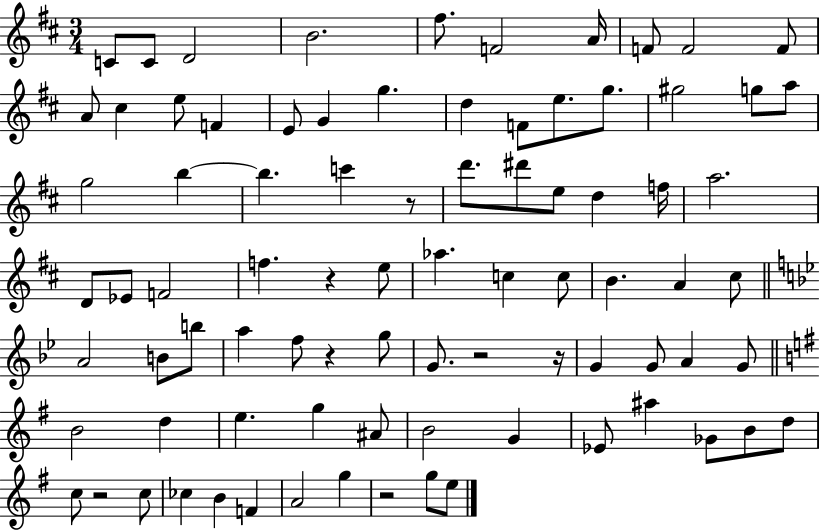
X:1
T:
M:3/4
L:1/8
K:D
=C =C D4 | B6 | f3/2 =F4 A/2 | =F =F4 =F |
A c2 e =F2 | E G2 g3 | d2 =F e3/2 g3/2 | ^g4 =g a |
g4 b2- | b3 =c'2 z | d'3/2 ^d' e =d2 =f/2 | a6 |
D _E =F4 | =f3 z2 e | _a3 =c2 =c | B3 A2 c ||
K:Bb
A4 =B =b | a2 f z2 g | G3/2 z4 z/2 | G2 G A2 G ||
K:G
B4 d2 | e3 g2 ^A | B4 G2 | _E ^a2 _G B d |
c z4 c | _c2 B2 =F2 | A4 g2 | z4 g e |]